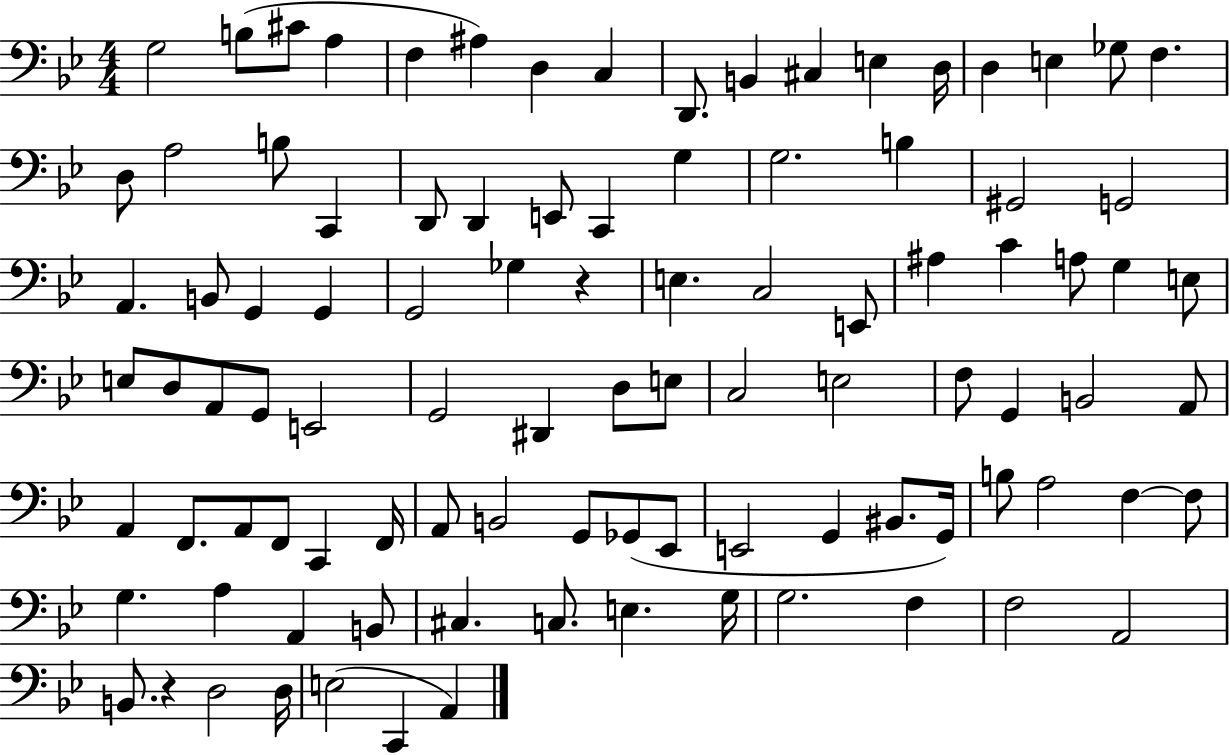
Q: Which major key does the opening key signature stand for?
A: Bb major